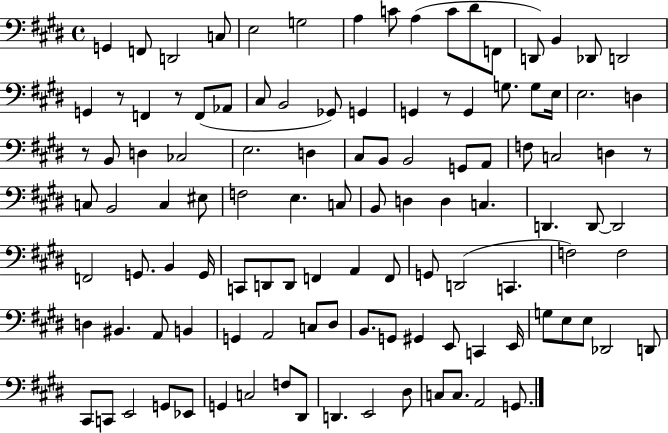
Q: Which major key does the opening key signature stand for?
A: E major